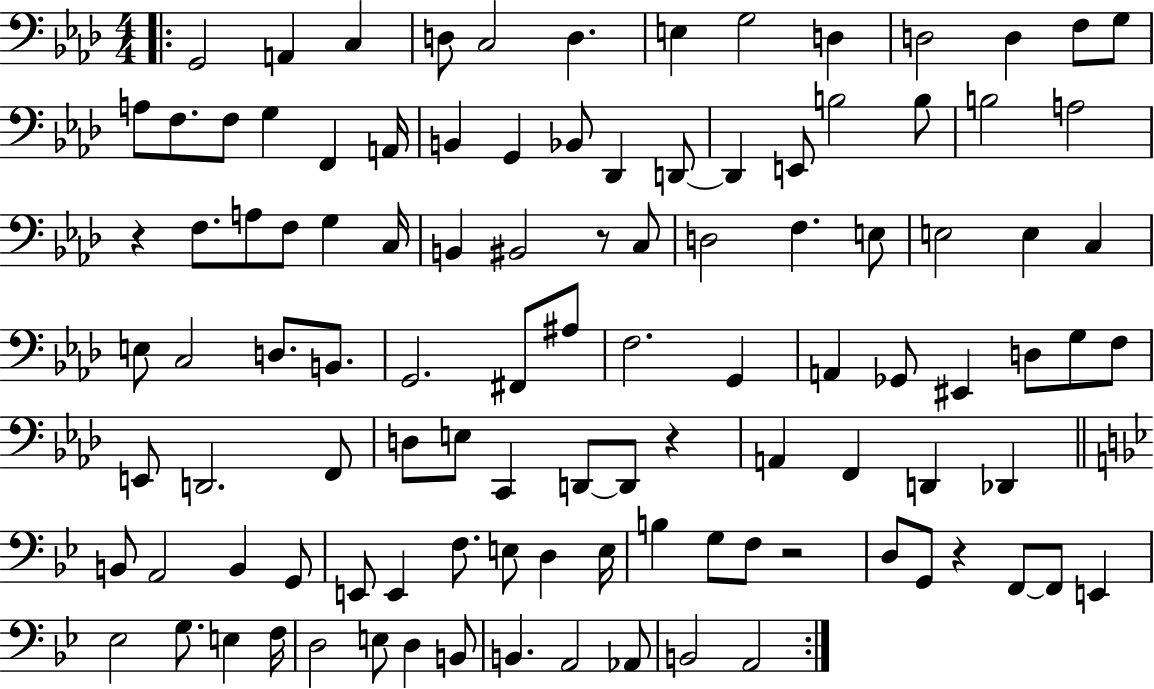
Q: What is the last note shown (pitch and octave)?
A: A2